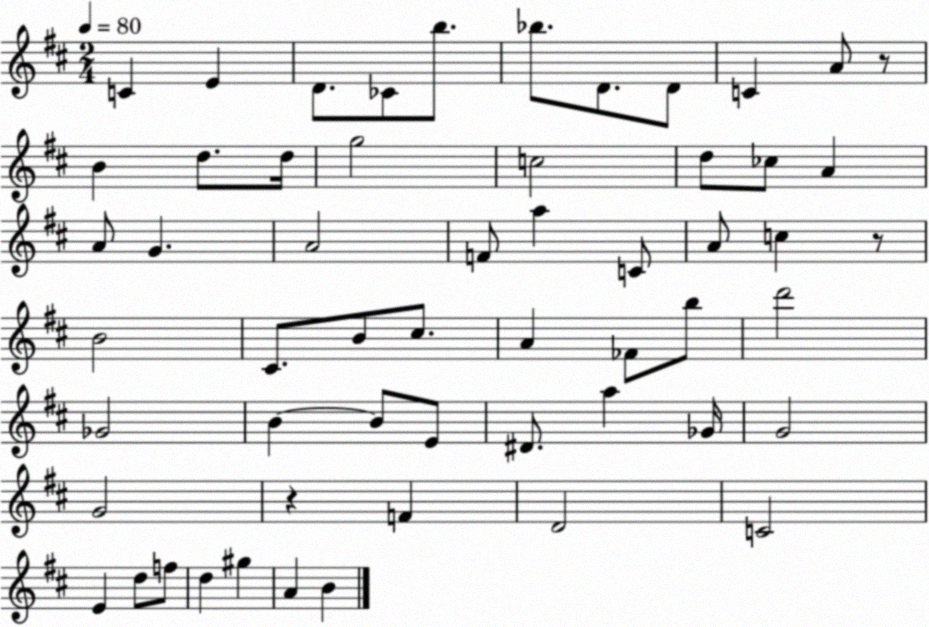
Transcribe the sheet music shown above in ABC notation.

X:1
T:
M:2/4
L:1/8
Q:1/4=80
K:D
=C2 E2 | D3/2 _C b3/2 | _b3/2 D3/2 D | =C2 A z |
B2 d3/2 d/2 | g4 | =c4 | d _c A2 |
A G3 | A4 | =F a2 =C | A =c2 z |
B4 | C3/2 B c3/2 | A2 _F b | d'4 |
_G4 | B2- B E | ^D3/2 a2 _G/2 | G4 |
G4 | z2 =F2 | D4 | =C4 |
E2 d =f | d2 ^g2 | A2 B2 |]